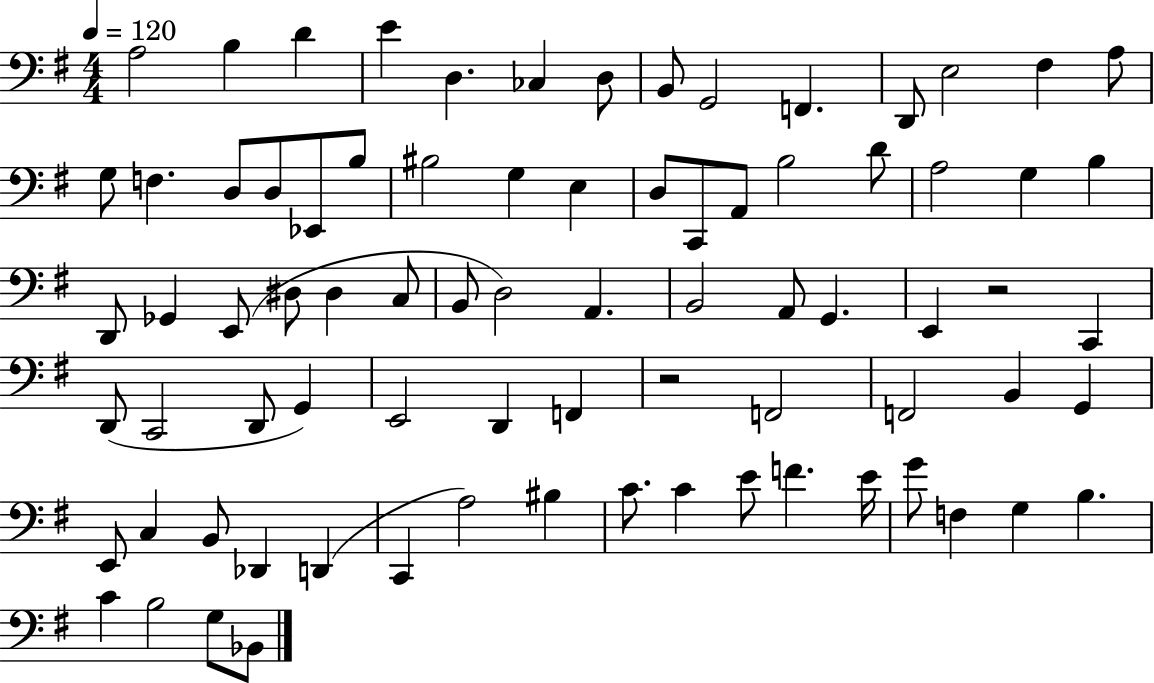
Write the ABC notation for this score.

X:1
T:
M:4/4
L:1/8
Q:1/4=120
K:G clef=bass
A,4 B,2 D2 | E2 D,3 _C,2 D, | B,, G,,4 =F,,3 | D,, E,4 F,2 A, |
G, =F,3 D, D, _E,, B, | ^B,4 G,2 E,2 | D, C,, A,, B,4 D | A,4 G,2 B,2 |
D,, _G,,2 (E,, ^D, ^D,2 C, | B,, D,4) A,,3 | B,,4 A,, G,,3 | E,,2 z4 C,,2 |
(D,, C,,4 D,, G,,2) | E,,4 D,,2 =F,,2 | z4 =F,,4 | =F,,4 B,,2 G,,2 |
E,, C,2 B,, _D,,2 (=D,,2 | C,,2 A,4) ^B,2 | C3/2 C2 E =F3 E/2 | G =F,2 G,2 B,3 |
C2 B,4 G, _B,, |]